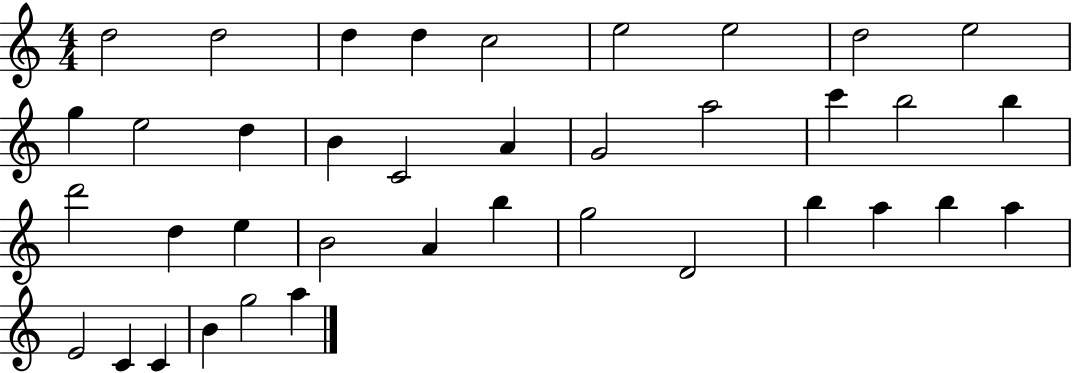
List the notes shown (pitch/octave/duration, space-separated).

D5/h D5/h D5/q D5/q C5/h E5/h E5/h D5/h E5/h G5/q E5/h D5/q B4/q C4/h A4/q G4/h A5/h C6/q B5/h B5/q D6/h D5/q E5/q B4/h A4/q B5/q G5/h D4/h B5/q A5/q B5/q A5/q E4/h C4/q C4/q B4/q G5/h A5/q